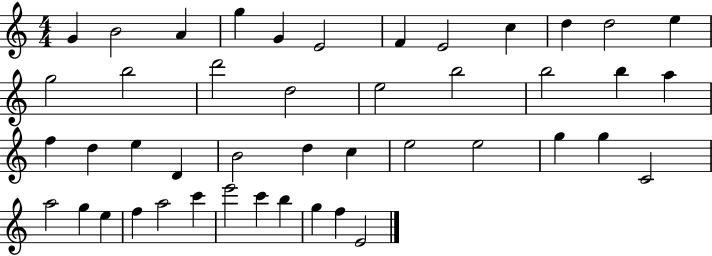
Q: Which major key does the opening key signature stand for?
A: C major